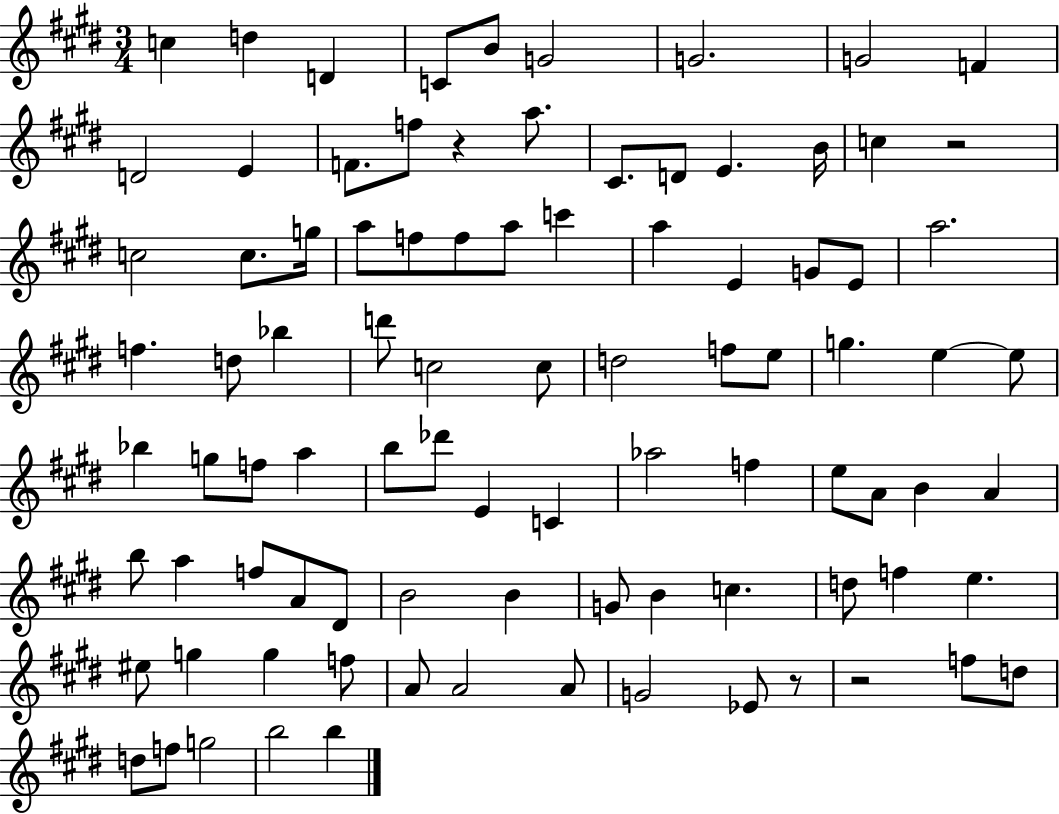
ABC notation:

X:1
T:
M:3/4
L:1/8
K:E
=c2 =d2 =D2 | =C B =G4 | =G6 | =G4 =F2 |
=D4 E2 | =F3/2 =f z2 a3/2 | C3/2 =D E3 B/2 | =c2 z4 |
=c4 =c3/2 =g/2 | a =f =f a =c'2 | a2 E2 =G E | a6 |
=f3 =d _b2 | =d' =c4 =c | =d4 =f e | =g3 e2- e |
_b2 =g =f a2 | b _d' E2 =C2 | _a4 =f2 | e A B2 A2 |
b a2 =f A D | B4 B2 | =G B2 =c3 | =d =f2 e3 |
^e =g2 =g2 =f | A A4 A | =G4 _E z | z4 =f =d |
=d =f =g4 | b4 b2 |]